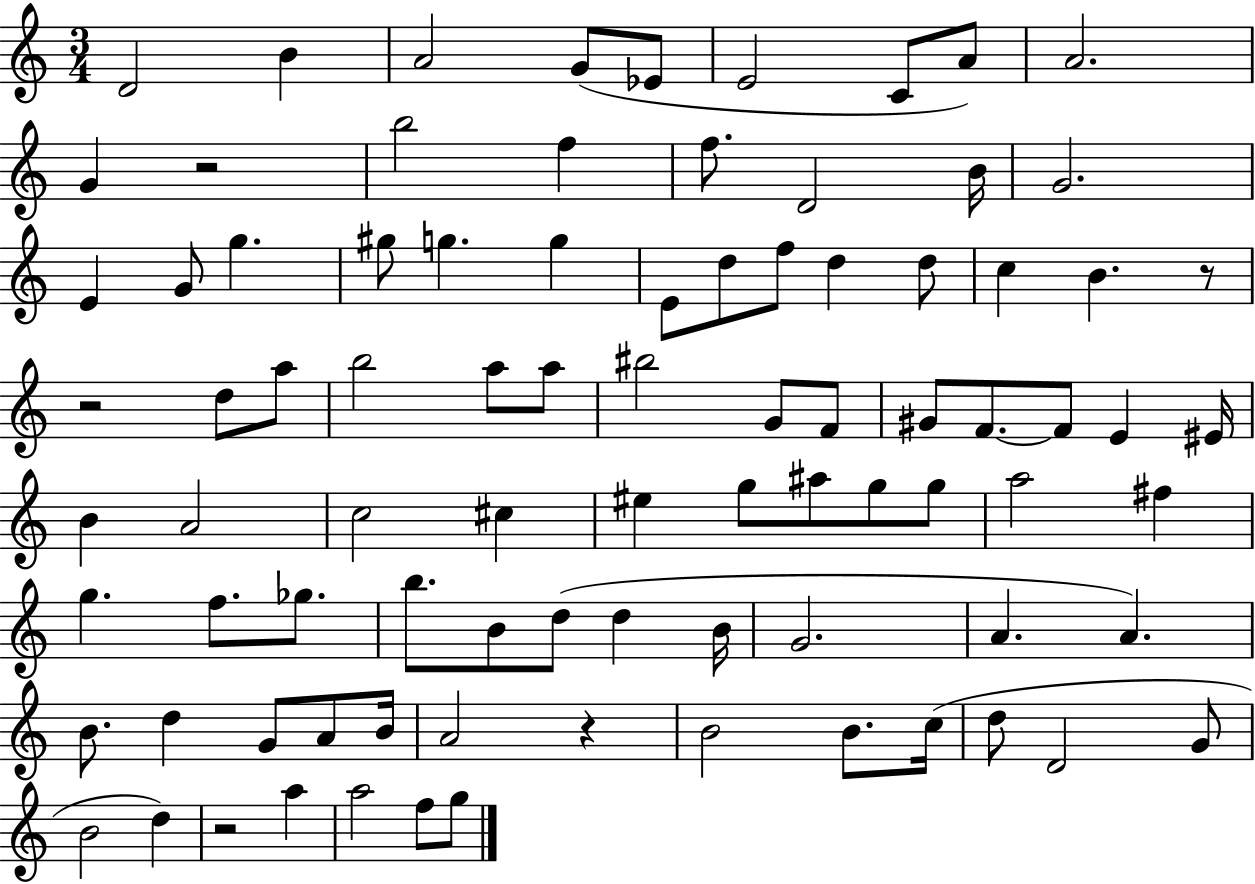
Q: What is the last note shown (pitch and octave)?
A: G5